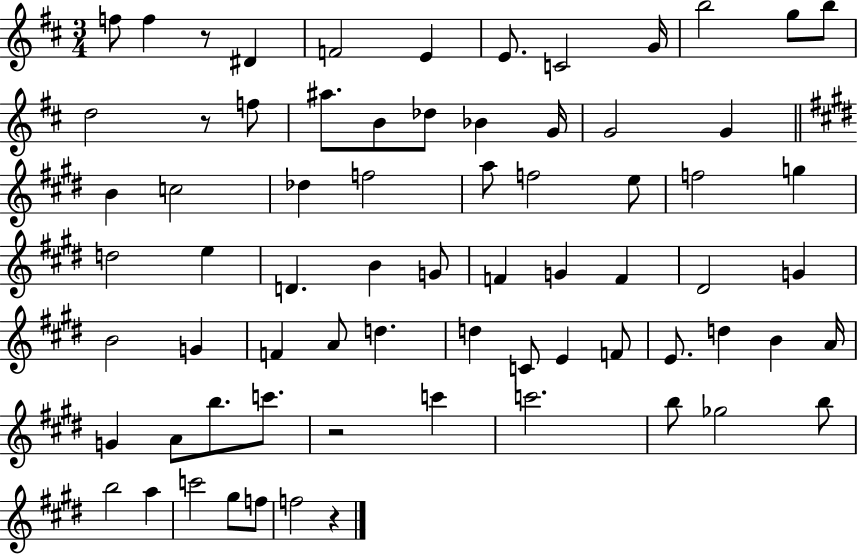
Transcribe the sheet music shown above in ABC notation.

X:1
T:
M:3/4
L:1/8
K:D
=f =f2 z ^D2 | =F4 E2 | E3/2 =C4 G/2 | b4 g b |
d4 z =f | ^a3/2 B _d _B2 G/2 | G4 G2 ||
K:E
B2 =c4 | _d2 =f4 | a =f4 e | =f4 =g2 |
=d4 e2 | =D3 B2 =G | =F2 =G2 =F2 | D4 =G2 |
B4 =G2 | =F2 A =d3 | =d2 =C E2 =F | E3/2 =d2 B2 A/2 |
=G2 A b3/2 =c'3/2 | z4 =c'2 | =c'6 | b _g4 b |
b4 a2 | =c'4 g =f | =f4 z2 |]